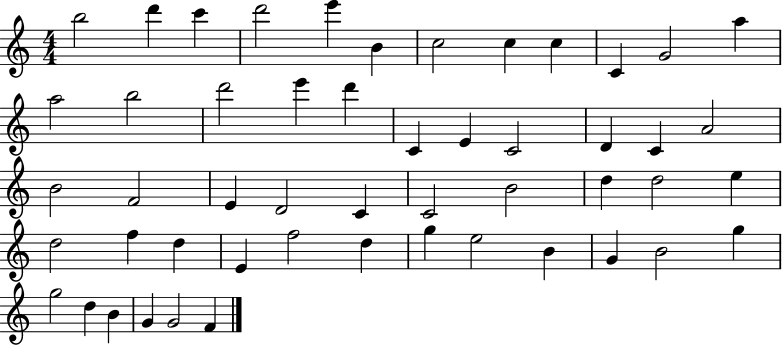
B5/h D6/q C6/q D6/h E6/q B4/q C5/h C5/q C5/q C4/q G4/h A5/q A5/h B5/h D6/h E6/q D6/q C4/q E4/q C4/h D4/q C4/q A4/h B4/h F4/h E4/q D4/h C4/q C4/h B4/h D5/q D5/h E5/q D5/h F5/q D5/q E4/q F5/h D5/q G5/q E5/h B4/q G4/q B4/h G5/q G5/h D5/q B4/q G4/q G4/h F4/q